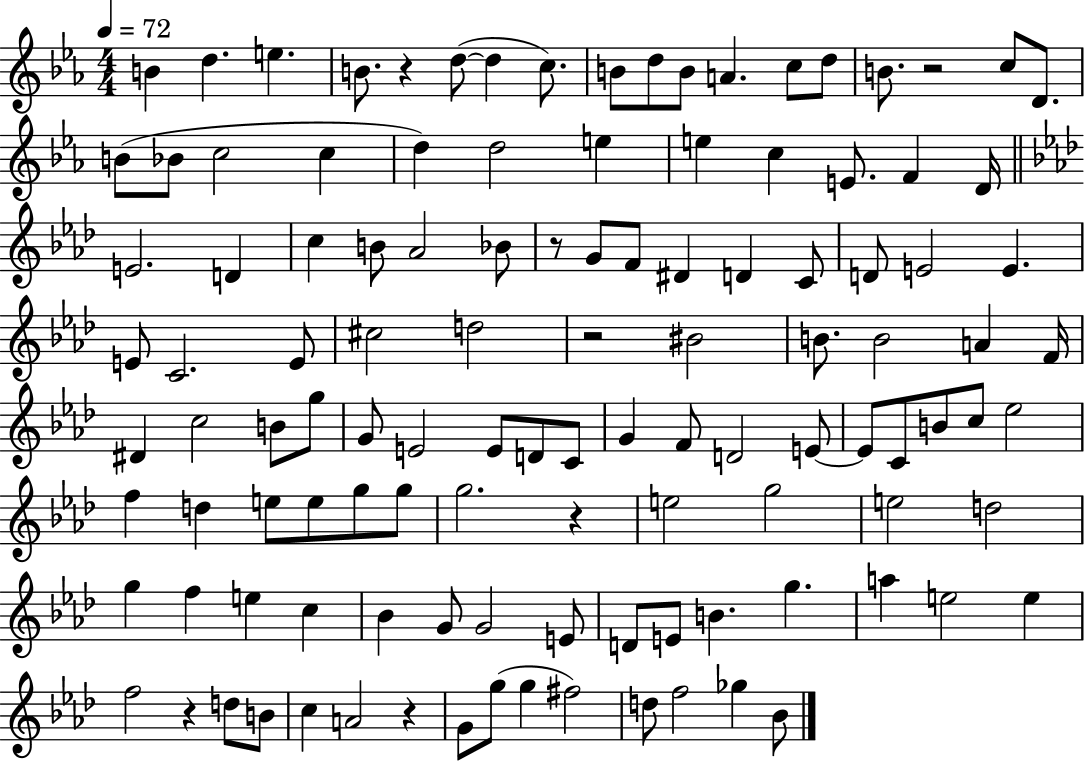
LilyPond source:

{
  \clef treble
  \numericTimeSignature
  \time 4/4
  \key ees \major
  \tempo 4 = 72
  b'4 d''4. e''4. | b'8. r4 d''8~( d''4 c''8.) | b'8 d''8 b'8 a'4. c''8 d''8 | b'8. r2 c''8 d'8. | \break b'8( bes'8 c''2 c''4 | d''4) d''2 e''4 | e''4 c''4 e'8. f'4 d'16 | \bar "||" \break \key aes \major e'2. d'4 | c''4 b'8 aes'2 bes'8 | r8 g'8 f'8 dis'4 d'4 c'8 | d'8 e'2 e'4. | \break e'8 c'2. e'8 | cis''2 d''2 | r2 bis'2 | b'8. b'2 a'4 f'16 | \break dis'4 c''2 b'8 g''8 | g'8 e'2 e'8 d'8 c'8 | g'4 f'8 d'2 e'8~ | e'8 c'8 b'8 c''8 ees''2 | \break f''4 d''4 e''8 e''8 g''8 g''8 | g''2. r4 | e''2 g''2 | e''2 d''2 | \break g''4 f''4 e''4 c''4 | bes'4 g'8 g'2 e'8 | d'8 e'8 b'4. g''4. | a''4 e''2 e''4 | \break f''2 r4 d''8 b'8 | c''4 a'2 r4 | g'8 g''8( g''4 fis''2) | d''8 f''2 ges''4 bes'8 | \break \bar "|."
}